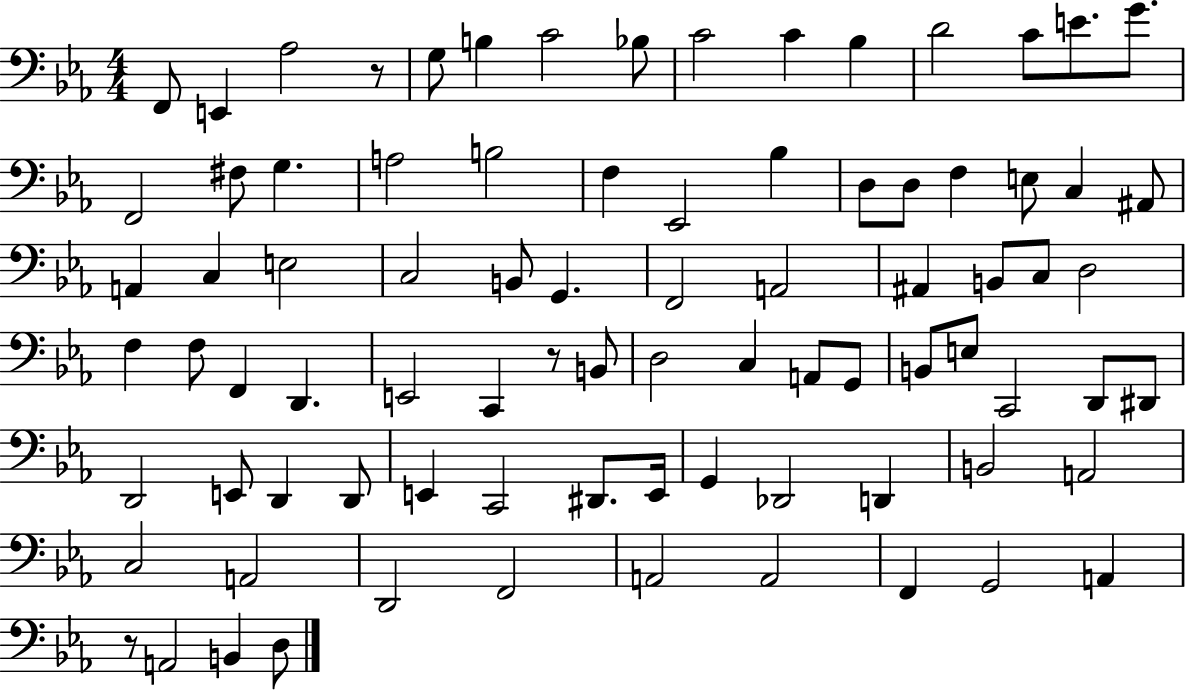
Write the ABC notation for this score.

X:1
T:
M:4/4
L:1/8
K:Eb clef=bass
F,, =E,,2 A,4 z | G, =B,2 C4 _B, | C4 C2 B,2 | D4 C =E3/2 G3/2 |
F,,4 ^F, G,3 | =A,4 =B,4 | F,2 E,,4 B,2 | D, D, F,2 =E, C,2 ^A,, |
=A,,2 C,2 =E,4 | C,4 =B,, G,,3 | F,,4 =A,,4 | ^A,,2 =B,, C, D,4 |
F,2 F, F,,2 D,,3 | =E,,4 C,,2 z =B,, | D,4 C,2 =A,, G,, | =B,, =E, C,,4 D,, ^D,, |
D,,4 =E,, D,,2 D,, | =E,,2 C,,4 ^D,,3/2 =E,,/2 | G,,2 _D,,4 =D,,2 | =B,,4 =A,,4 |
C,4 =A,,4 | D,,4 F,,4 | =A,,4 =A,,4 | F,,2 G,,4 =A,,2 |
z =A,,4 =B,,2 D, |]